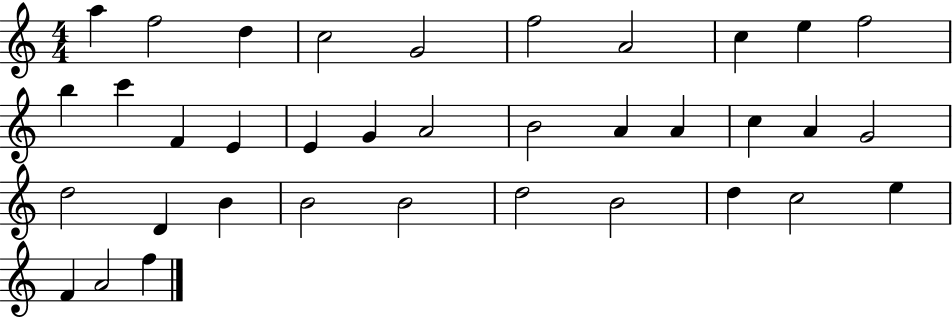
X:1
T:
M:4/4
L:1/8
K:C
a2 f4 d2 | c4 G4 | f4 A4 | c2 e2 f4 |
b2 c'2 F2 E2 | E2 G2 A4 | B4 A2 A2 | c2 A2 G4 |
d4 D2 B2 | B4 B4 | d4 B4 | d2 c4 e2 |
F2 A4 f2 |]